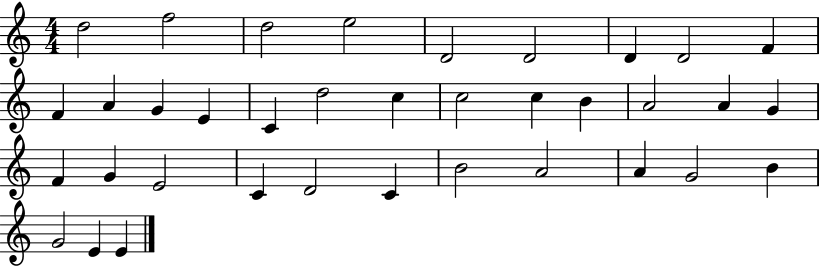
D5/h F5/h D5/h E5/h D4/h D4/h D4/q D4/h F4/q F4/q A4/q G4/q E4/q C4/q D5/h C5/q C5/h C5/q B4/q A4/h A4/q G4/q F4/q G4/q E4/h C4/q D4/h C4/q B4/h A4/h A4/q G4/h B4/q G4/h E4/q E4/q